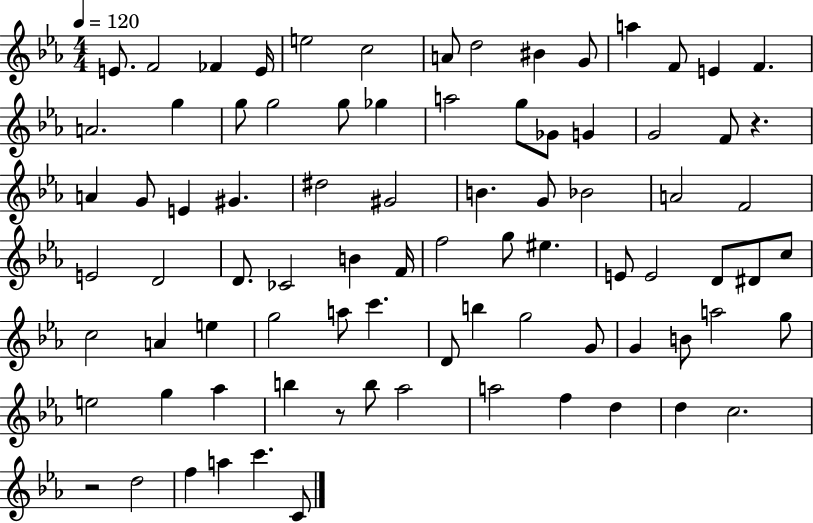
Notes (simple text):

E4/e. F4/h Fb4/q E4/s E5/h C5/h A4/e D5/h B#4/q G4/e A5/q F4/e E4/q F4/q. A4/h. G5/q G5/e G5/h G5/e Gb5/q A5/h G5/e Gb4/e G4/q G4/h F4/e R/q. A4/q G4/e E4/q G#4/q. D#5/h G#4/h B4/q. G4/e Bb4/h A4/h F4/h E4/h D4/h D4/e. Cb4/h B4/q F4/s F5/h G5/e E#5/q. E4/e E4/h D4/e D#4/e C5/e C5/h A4/q E5/q G5/h A5/e C6/q. D4/e B5/q G5/h G4/e G4/q B4/e A5/h G5/e E5/h G5/q Ab5/q B5/q R/e B5/e Ab5/h A5/h F5/q D5/q D5/q C5/h. R/h D5/h F5/q A5/q C6/q. C4/e